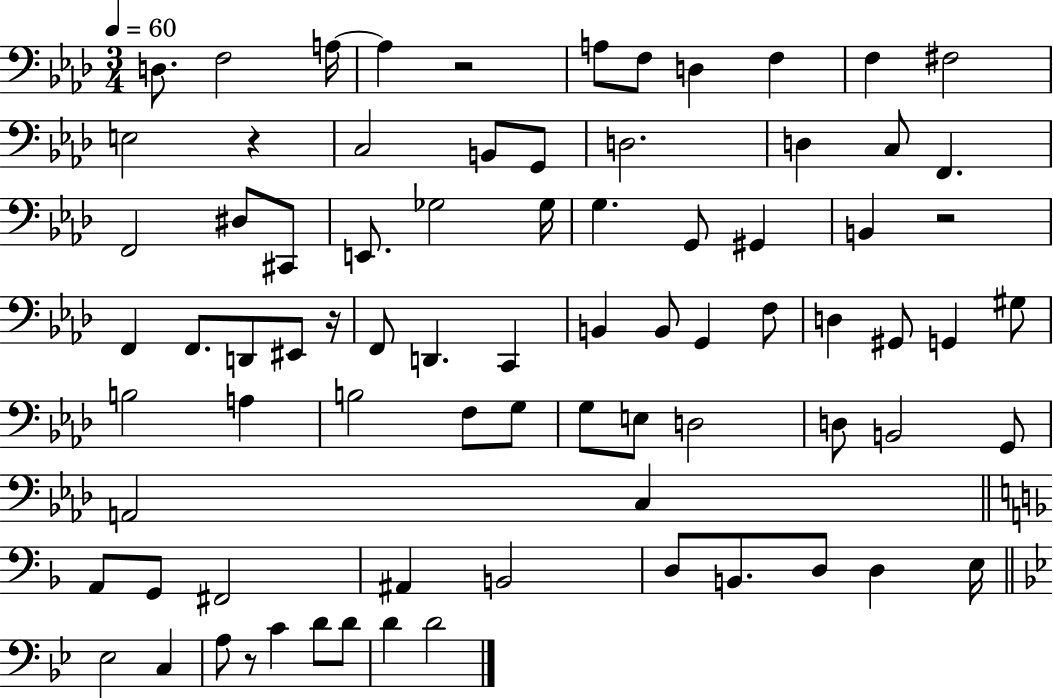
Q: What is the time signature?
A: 3/4